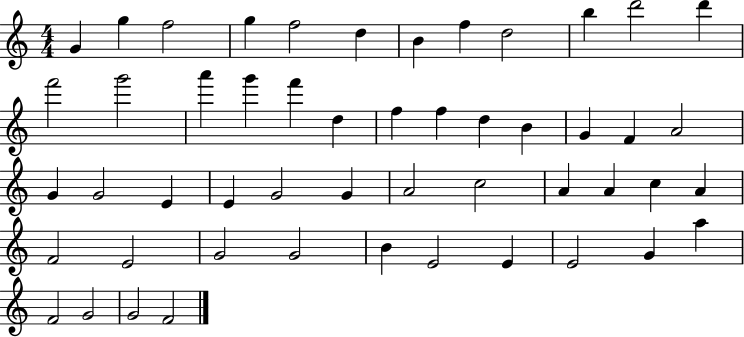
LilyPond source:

{
  \clef treble
  \numericTimeSignature
  \time 4/4
  \key c \major
  g'4 g''4 f''2 | g''4 f''2 d''4 | b'4 f''4 d''2 | b''4 d'''2 d'''4 | \break f'''2 g'''2 | a'''4 g'''4 f'''4 d''4 | f''4 f''4 d''4 b'4 | g'4 f'4 a'2 | \break g'4 g'2 e'4 | e'4 g'2 g'4 | a'2 c''2 | a'4 a'4 c''4 a'4 | \break f'2 e'2 | g'2 g'2 | b'4 e'2 e'4 | e'2 g'4 a''4 | \break f'2 g'2 | g'2 f'2 | \bar "|."
}